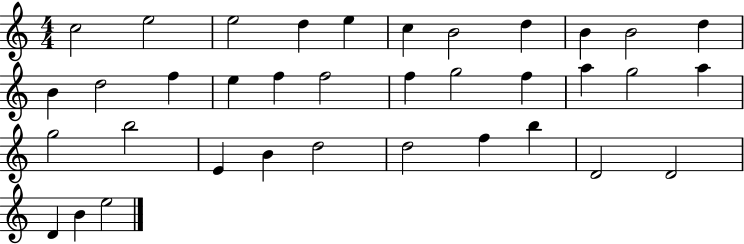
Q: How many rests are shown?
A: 0